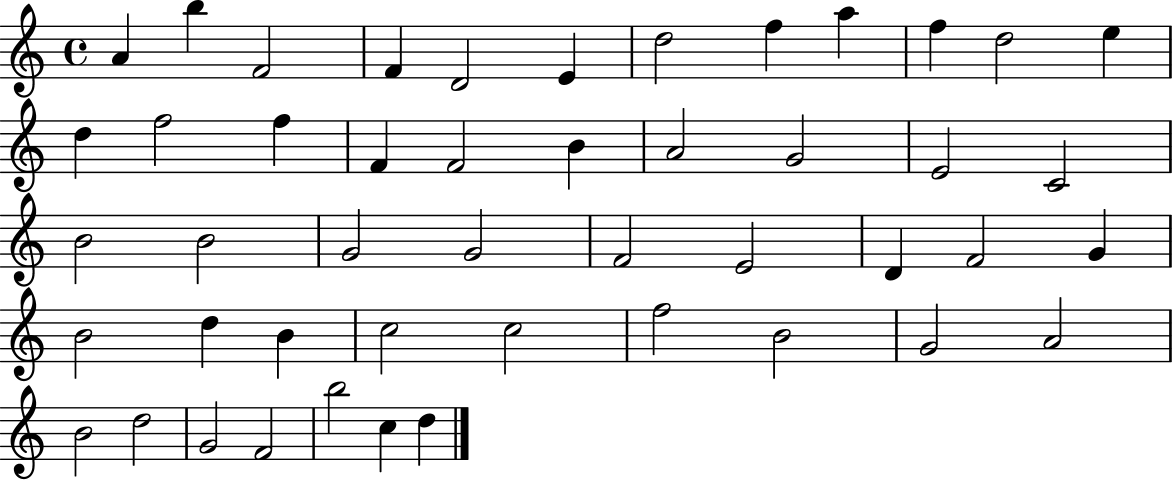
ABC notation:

X:1
T:
M:C
L:1/8
K:C
A2 b2 F4 | F2 D4 E2 | d4 f2 a2 | f2 d4 e2 |
d2 f4 f2 | F2 F4 B2 | A4 G4 | E4 C4 |
B4 B4 | G4 G4 | F4 E4 | D2 F4 G2 |
B4 d2 B2 | c4 c4 | f4 B4 | G4 A4 |
B4 d4 | G4 F4 | b4 c2 d2 |]